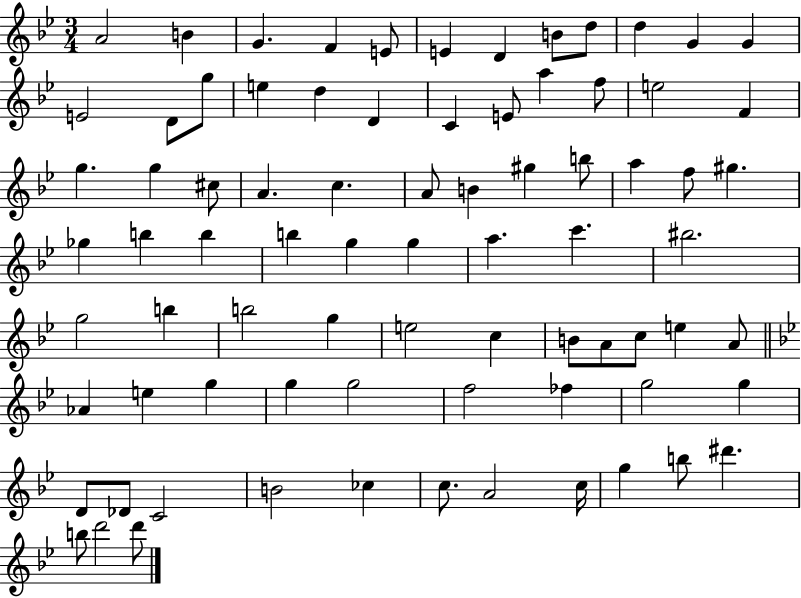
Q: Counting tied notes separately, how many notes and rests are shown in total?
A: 79